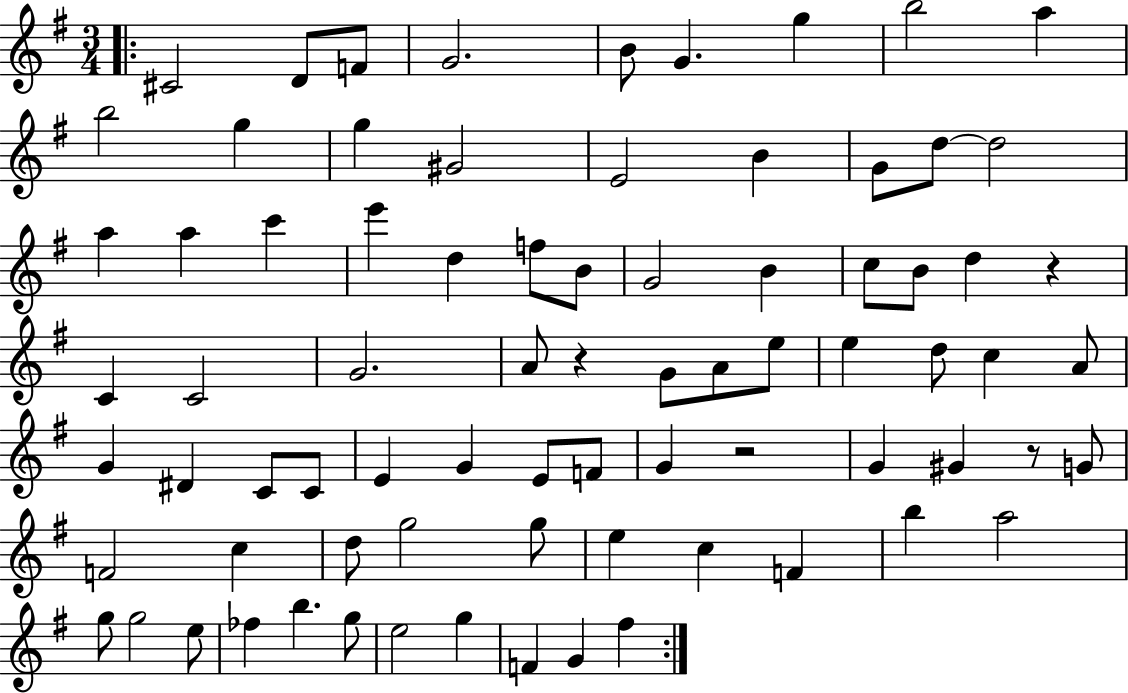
C#4/h D4/e F4/e G4/h. B4/e G4/q. G5/q B5/h A5/q B5/h G5/q G5/q G#4/h E4/h B4/q G4/e D5/e D5/h A5/q A5/q C6/q E6/q D5/q F5/e B4/e G4/h B4/q C5/e B4/e D5/q R/q C4/q C4/h G4/h. A4/e R/q G4/e A4/e E5/e E5/q D5/e C5/q A4/e G4/q D#4/q C4/e C4/e E4/q G4/q E4/e F4/e G4/q R/h G4/q G#4/q R/e G4/e F4/h C5/q D5/e G5/h G5/e E5/q C5/q F4/q B5/q A5/h G5/e G5/h E5/e Fb5/q B5/q. G5/e E5/h G5/q F4/q G4/q F#5/q